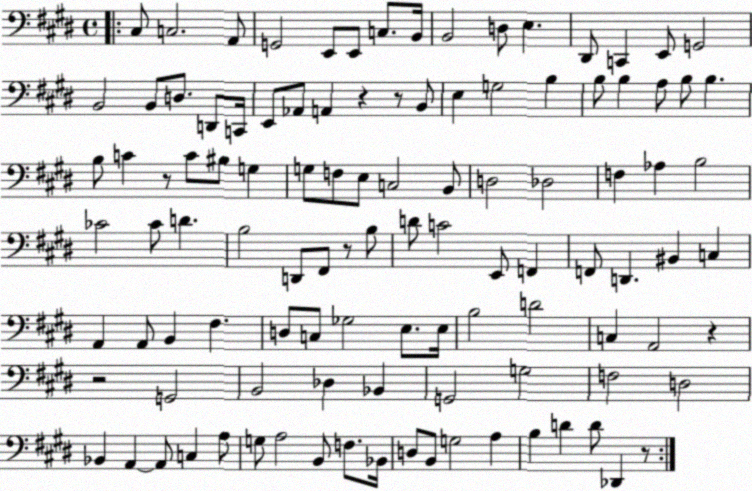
X:1
T:
M:C
L:1/8
K:E clef=bass
|: C, =C,6 A,, | =G,,4 E,, E,, =C,3/2 B,,/2 | B,,4 =D, E,3 | D,, =C,,2 E,, =G,,4 |
B,,4 B,, =D,3/2 =D,, =C,,/2 | E,, _A,, =A,,2 z2 z B,, | E,2 =G,4 B,2 | B, B,2 A, B, B,3 |
B, =C2 z =C ^B, =G,2 | =G, =F, E, =C,4 B,, | =D,4 _D,4 | =F,2 _A,2 B,4 |
_C4 _C =D3 | B,4 =D,, F,, z B, | =D =C4 E,, =F,,2 | =F,, =D,,3 ^B,,2 =C,2 |
A,,2 A,, B,,2 F,3 | =D, =C, _G,4 E,3/2 E,/2 | B,4 =D4 | =C,2 A,,4 z2 |
z4 =G,,4 | B,,4 _D,2 _B,,2 | =G,,4 =G,4 | =F,4 =D,4 |
_B,,2 A,,2- A,, =C,2 A, | =G, A,4 B,, =F,3/2 _B,,/2 | =D, B,, =G,4 A,2 | B,2 =D2 =D _D,,2 z :|